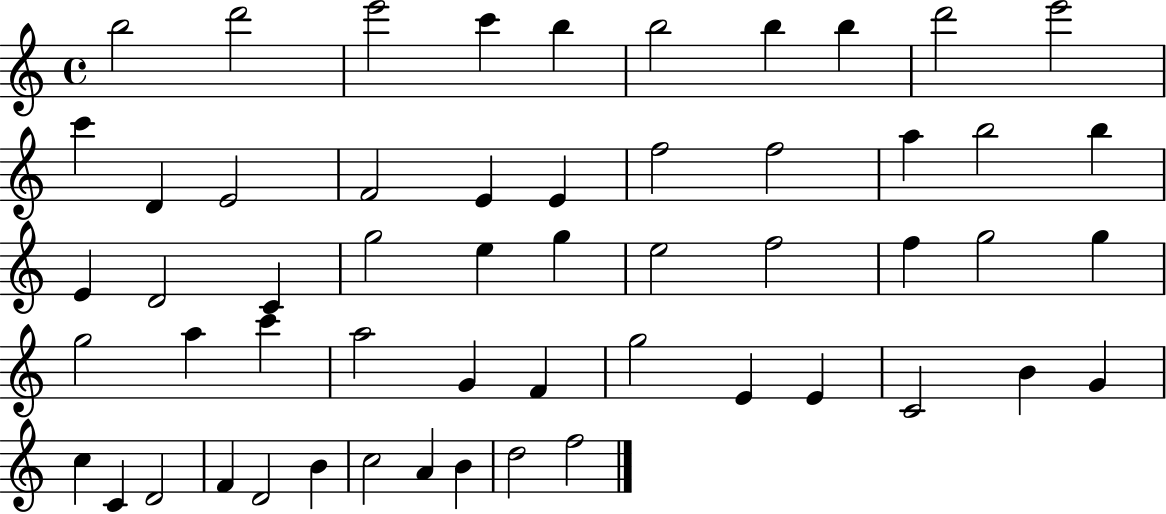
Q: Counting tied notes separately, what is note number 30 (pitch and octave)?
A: F5